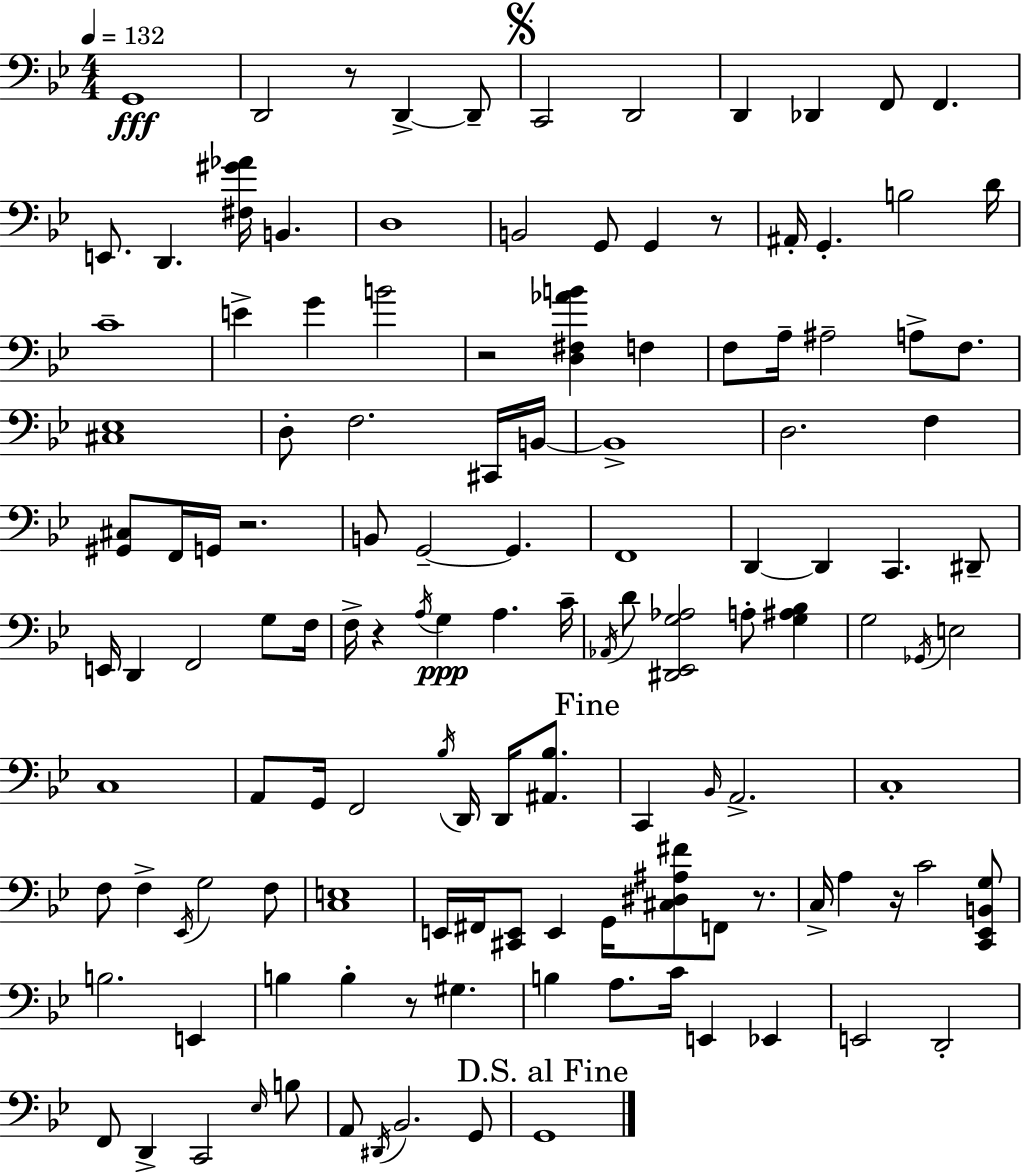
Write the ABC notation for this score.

X:1
T:
M:4/4
L:1/8
Q:1/4=132
K:Gm clef=bass
!fff!G,,8 | D,,4 z !accent!D,,2- !tenuto!D,, !segno!| C,,4 D,,4 | D,,2 _D,,2 F,, F,,3 |
=E,,3/2 D,,3 [^F,^G_A]/2 =B,,3 | D,8 | =B,,4 G,, G,,2 z | .^A,,/2 .G,,3 =B,4 D/2 |
!tenuto!C8 | !accent!=E2 G2 =B4 | z4 [D,^F,_A=B]2 =F,2 | F, !tenuto!A,/2 !tenuto!^A,4 !accent!=A, F,3/2 |
[^C,E,]8 | .D, F,6 ^C,,/2 =B,,/2- | !accent!=B,,8 | D,6 F,2 |
[^G,,^C,] F,,/2 =G,,/2 z6 | =B,, !tenuto!G,,4- G,,3 | F,,8 | D,,2- D,,2 C,,3 !tenuto!^D,, |
=E,,/2 D,,2 F,,4 G, F,/2 | !accent!F,/2 z2 {/A,/2} !ppp!G,2 A,3 !tenuto!C/2 | {/_A,,/2} D [^D,,E,,G,_A,]4 .=A, [G,^A,B,]2 | G,4 {/_G,,/2} =E,4 |
C,8 | A,, G,,/2 F,,4 {/B,/2} D,,/2 D,,/2 [^A,,B,]3/2 "^Fine"| C,,2 {B,,/2} !accent!A,,6 | .C,8 |
F, !accent!F,2 {/E,,/2} G,4 F, | [C,=E,]8 | =E,,/2 ^F,,/2 [^C,,=E,,] =E,,2 G,,/2 [^C,^D,^A,^F] =F,, z3/2 | !accent!C,/2 A,2 z/2 C4 [C,,E,,=B,,G,] |
=B,6 =E,,2 | =B,2 .=B,2 z ^G,3 | =B,2 A,3/2 C/2 =E,,2 _E,,2 | =E,,4 .D,,4 |
F,, !accent!D,,2 C,,4 {E,/2} =B, | A,, {/^D,,/2} B,,6 G,, | G,,8 "^D.S. al Fine"|]